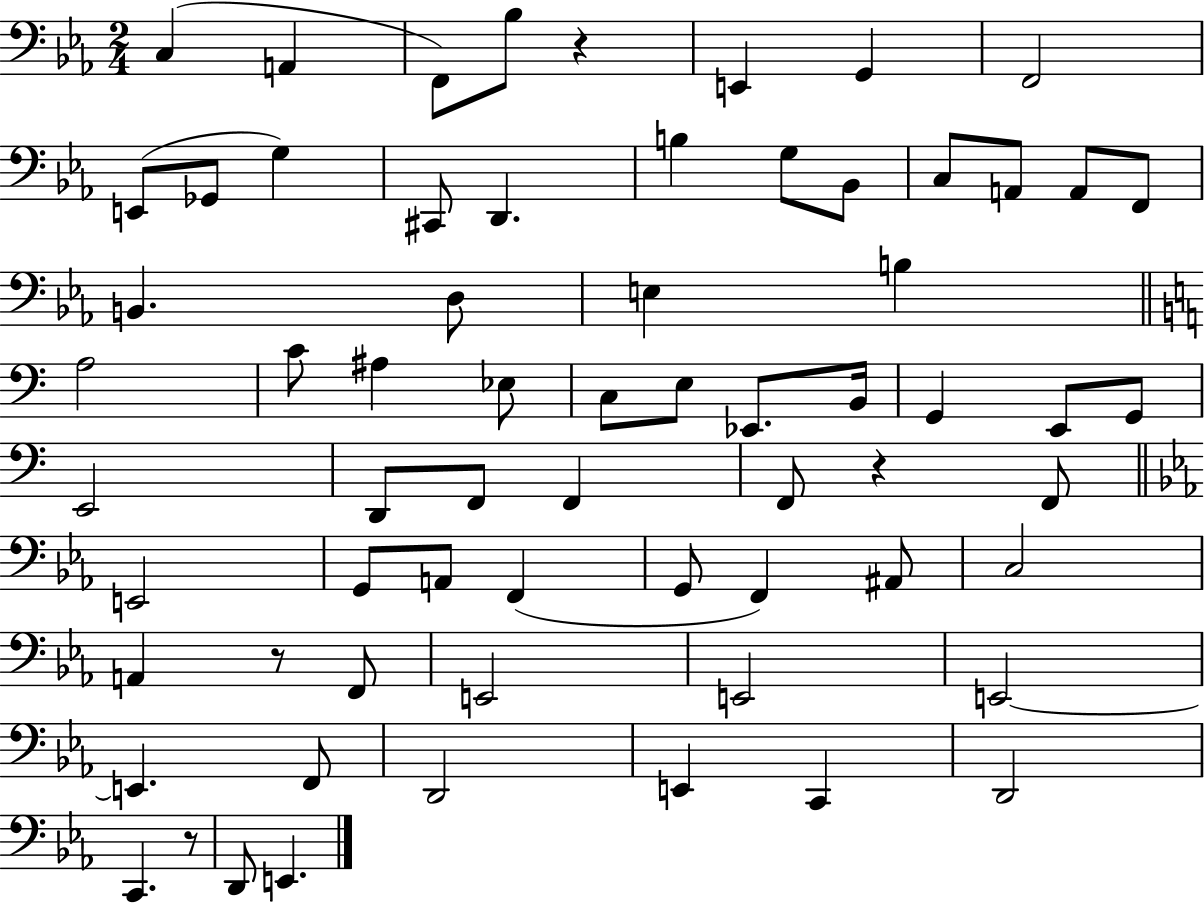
X:1
T:
M:2/4
L:1/8
K:Eb clef=bass
(C,2 =A,,2 | F,,) B, z2 | =E,,2 G,,2 | F,,4 |
(=E,, _G,, =G,2) | ^C,, D,,3 | =B,2 G, _B,, | C, =A,, =A,, F,, |
=B,,3 D, | =E,2 =B,2 ||
K:C clef=bass
A,4 | C ^A,2 _E, | C, E, _E,,3/2 B,,/2 | G,,2 E,, G,, |
E,,4 | D,, F,, F,,2 | F,, z2 F,, ||
K:Eb clef=bass
=E,,4 | G,, =A,, (F,,2 | G,, F,,2) ^A,, | C,4 |
=A,,2 z F,, | =E,,4 | =E,,4 | =E,,4- |
=E,,3 F,, | D,,4 | =E,,2 C,,2 | D,,4 |
C,,3 z | D,, =E,,3 |]